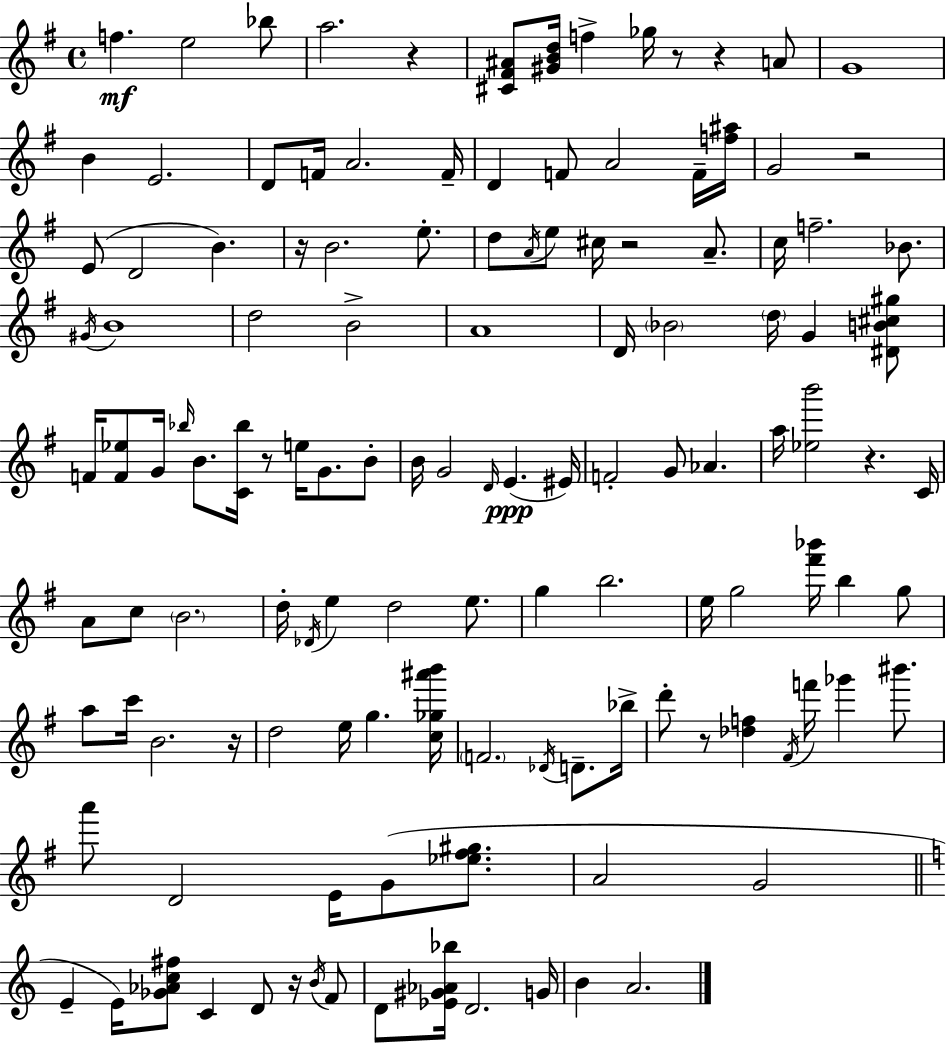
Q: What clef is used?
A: treble